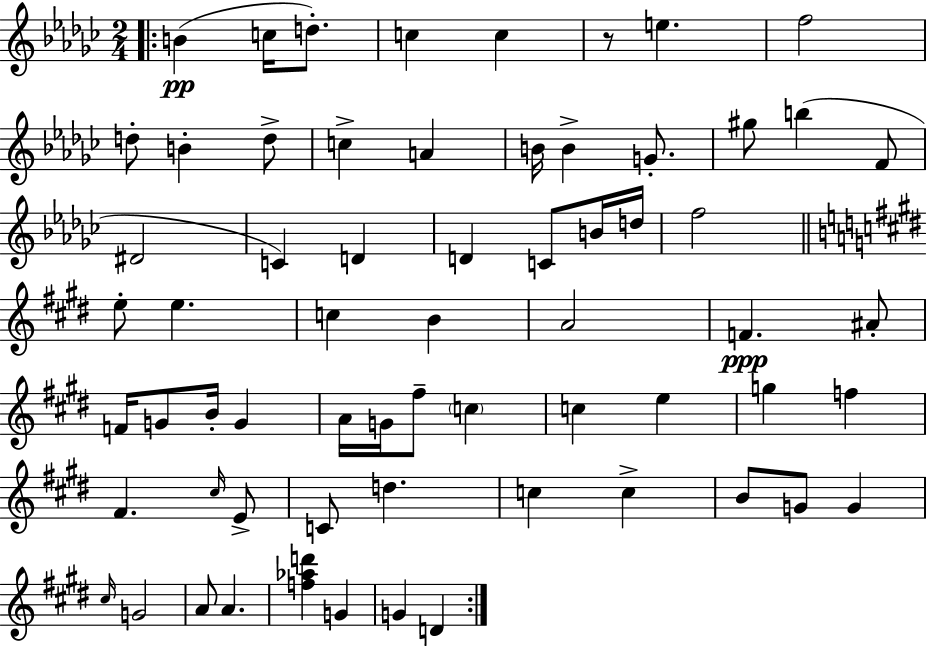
B4/q C5/s D5/e. C5/q C5/q R/e E5/q. F5/h D5/e B4/q D5/e C5/q A4/q B4/s B4/q G4/e. G#5/e B5/q F4/e D#4/h C4/q D4/q D4/q C4/e B4/s D5/s F5/h E5/e E5/q. C5/q B4/q A4/h F4/q. A#4/e F4/s G4/e B4/s G4/q A4/s G4/s F#5/e C5/q C5/q E5/q G5/q F5/q F#4/q. {C#5/s} E4/e C4/e D5/q. C5/q C5/q B4/e G4/e G4/q {C#5/s} G4/h A4/e A4/q. [F5,Ab5,D6]/q G4/q G4/q D4/q